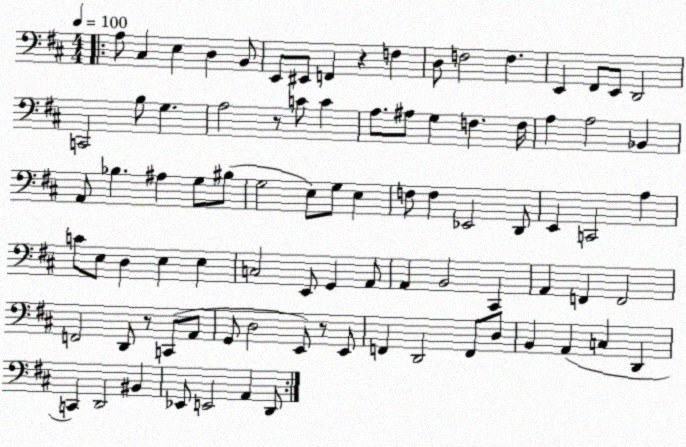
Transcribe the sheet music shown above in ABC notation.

X:1
T:
M:4/4
L:1/8
Q:1/4=100
K:D clef=bass
|: A, C,2 E,2 D,2 B,, | E,, ^E,, =F,,2 z2 =F,2 | D, =F,4 =F,3 | E,,2 F,, E,, D,,4 |
=C,,4 B, G,3 | A,4 z =C =C2 | A,3/2 ^A, G,2 =F,3 =F,/2 | A,2 A,4 _B,,2 |
A,, _B,3 ^A,2 G, (^B, | G,4 E,) G, E,2 | =F, =F,2 _E,,4 D,, | E,,2 =C,,4 A,2 |
=C E, D,2 E,2 E,2 | =C,4 E,, G,,2 A,, | A,,2 B,,4 C,,2 | A,,2 =F,,2 =F,,4 |
=F,,4 D,, z (=C,, A,, | G,, D,4 E,,) z E,, | =F,,2 D,,4 =F,, D, | B,,2 (A,,2 =C,2 D,,2 |
=C,,2) D,,4 ^B,,2 | _E,, =E,,4 A,,2 D,, :|